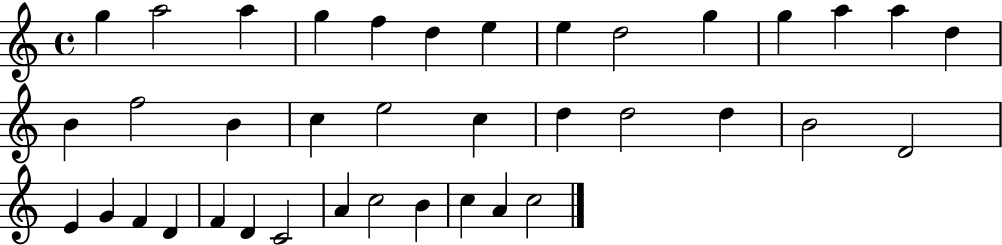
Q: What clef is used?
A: treble